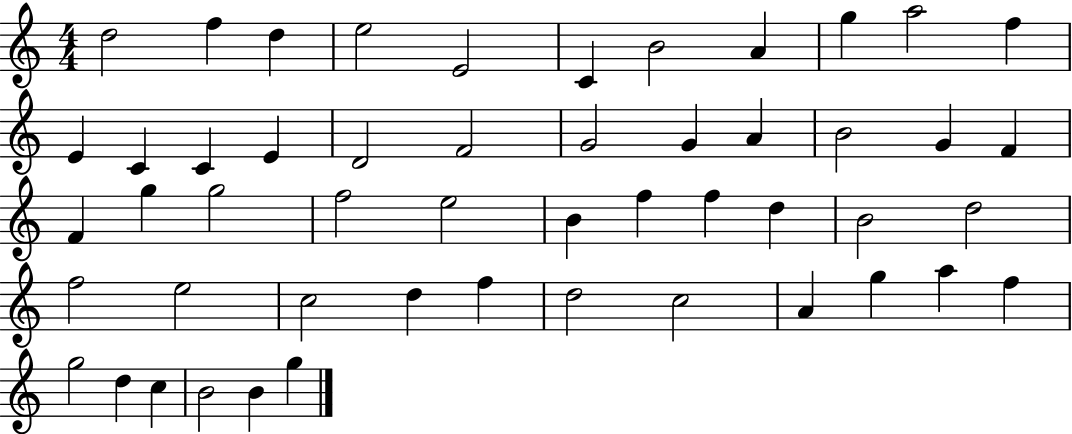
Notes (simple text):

D5/h F5/q D5/q E5/h E4/h C4/q B4/h A4/q G5/q A5/h F5/q E4/q C4/q C4/q E4/q D4/h F4/h G4/h G4/q A4/q B4/h G4/q F4/q F4/q G5/q G5/h F5/h E5/h B4/q F5/q F5/q D5/q B4/h D5/h F5/h E5/h C5/h D5/q F5/q D5/h C5/h A4/q G5/q A5/q F5/q G5/h D5/q C5/q B4/h B4/q G5/q